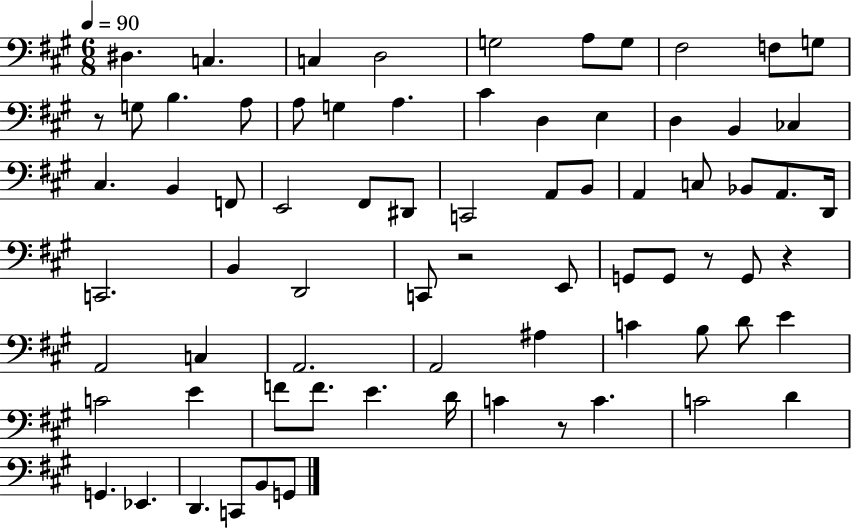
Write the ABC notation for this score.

X:1
T:
M:6/8
L:1/8
Q:1/4=90
K:A clef=bass
^D,3 =C,3 | =C,2 D,4 | =G,4 A, =G, | F,4 =F, =G, |
z =G, B,3 A, | A, =G,2 A,3 | C2 D,2 E,2 | D,2 B,,2 _C,2 |
C,3 B,,2 =F,, | E,,4 F,, ^D,, | =C,,4 A,, B,, | A,,2 =C, _B,, A,,3/2 D,,/2 |
=C,,6 | B,,2 D,,4 | =C,, z4 E,, | =G,, =G,, z =G,, z2 |
A,,4 =C,2 | A,,6 | A,,4 ^A,2 | =C2 B, D E2 |
=C4 E2 | =F =F3/2 E3 D/2 | =C2 z =C3 | =C4 D2 |
=G,,3 _E,,3 | D,,3 =C,, B,, =G,, |]